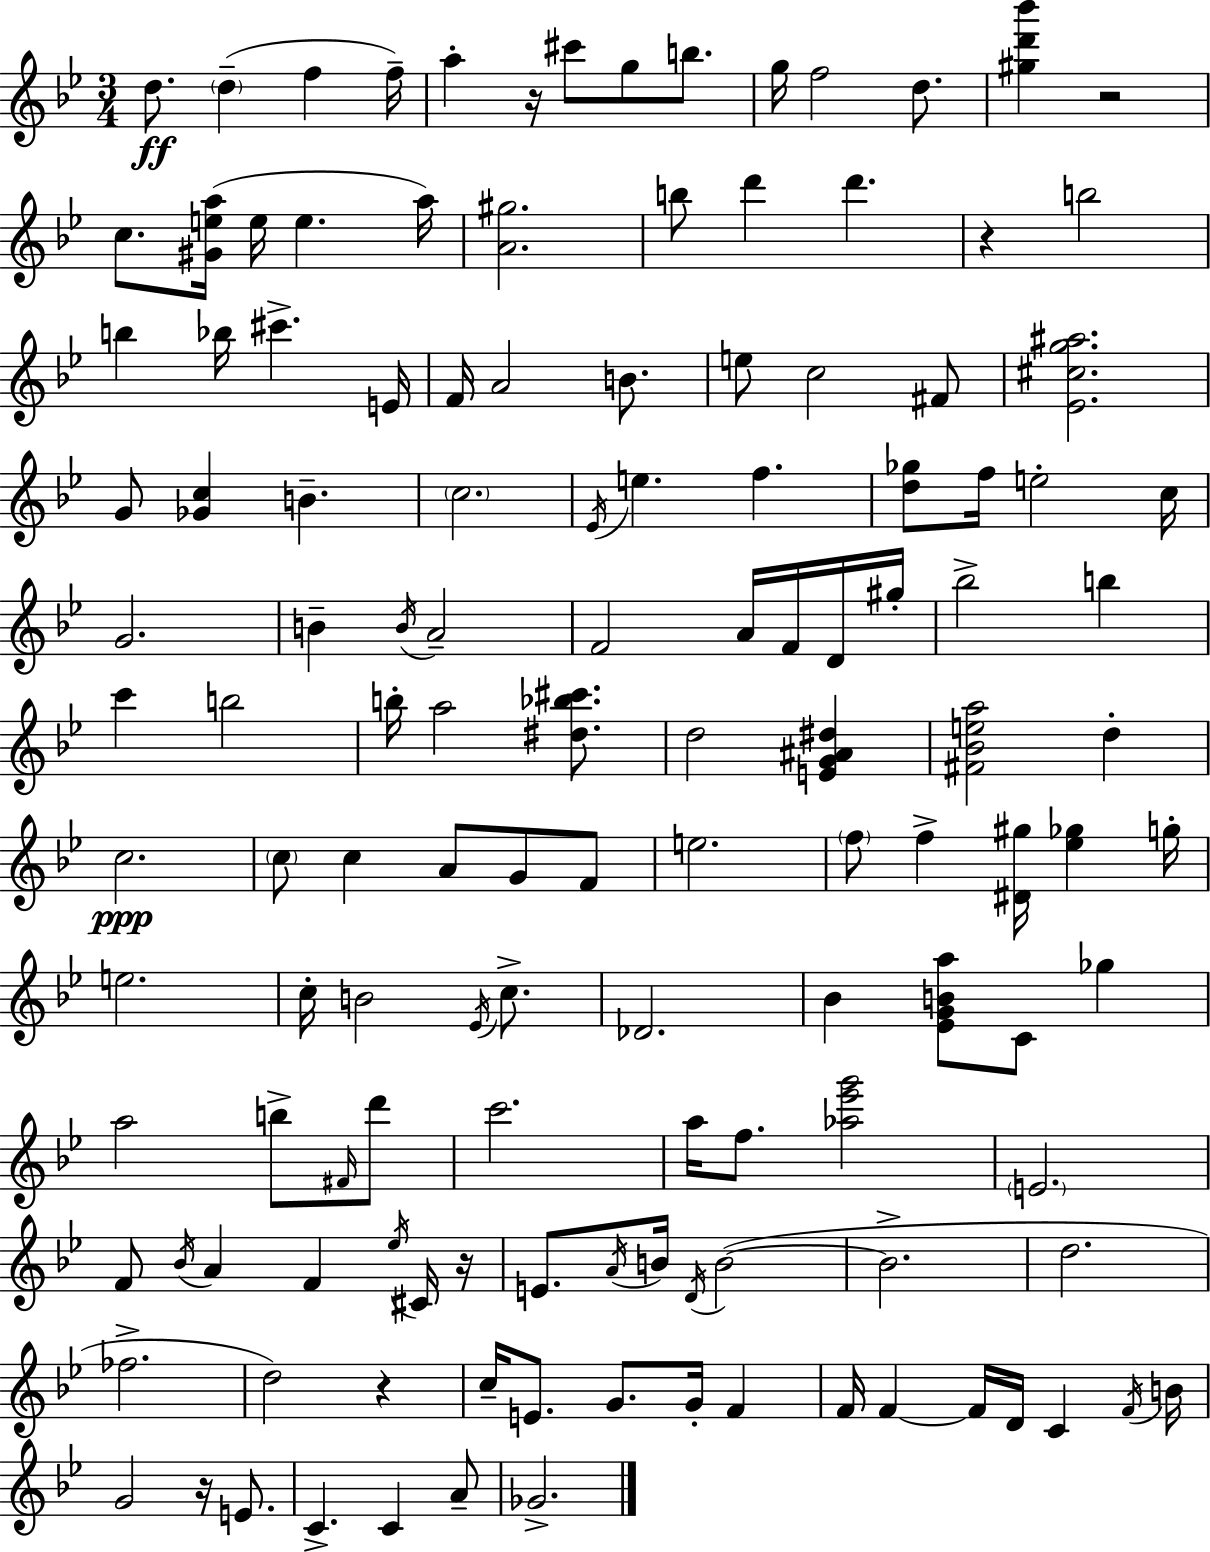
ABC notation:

X:1
T:
M:3/4
L:1/8
K:Bb
!ff!d3/2 (!tenuto!d2 f2 !tenuto!f/2) | .a2 z/2 ^c' g =b3/2 | g/2 f4 d3/2 | [^gd'b']2 z4 |
c3/2 ([^G=ea]/2 =e/2 =e3 a/2) | [A^g]6 | =b d'2 d'3 | z2 =b4 |
=b2 _b/2 !accent!^c'3 =E/2 | F/2 A4 =B3/2 | =e c4 ^F | [E^cg^a]6 |
G [_Gc]2 !tenuto!=B3 | c6 | {/E/2} =e3 f3 | [d_g] f/2 .=e4 c/2 |
G6 | !tenuto!=B2 {/=B/2} !tenuto!A4 | F4 A/2 F/2 D/2 .^g/2 | !accent!b4 =b2 |
c'2 =b4 | .=b/2 a4 [^d_b^c']3/2 | d4 [=EG^A^d]2 | [^FB=ea]4 .d2 |
!ppp!c6 | c c2 A G F | =e6 | f !accent!f2 [^D^g]/2 [e_g]2 .=g/2 |
=e6 | .c/2 =B4 {/E/2} !accent!c3/2 | _D6 | B2 [EG=Ba] C _g2 |
a4 !accent!=b {^F/2} d' | c'6 | a/2 f3/2 [_ae'g']4 | =E6 |
F {/B/2} A2 F2 {/e/2} ^C/2 z/2 | =E3/2 {/A/2} =B/2 {/D/2} (=B4- | !accent!=B6 | d6 |
!accent!_f6 | d4) z2 | !tenuto!c/2 =E3/2 G3/2 .G/2 F2 | F/2 F2- F/2 D/2 C2 {/F/2} =B/2 |
G4 z/2 =E3/2 | !accent!C3 C2 !tenuto!A | !accent!_G6 |]